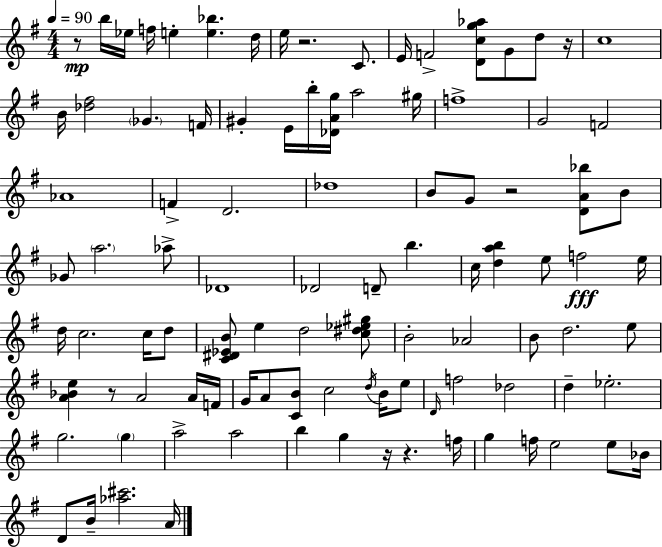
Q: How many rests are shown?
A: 7